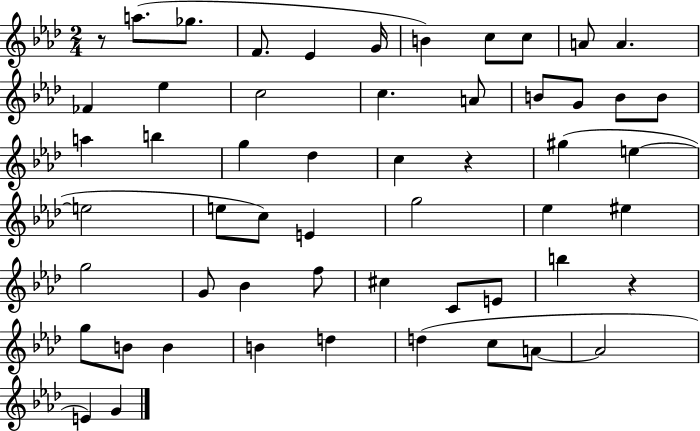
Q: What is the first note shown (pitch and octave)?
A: A5